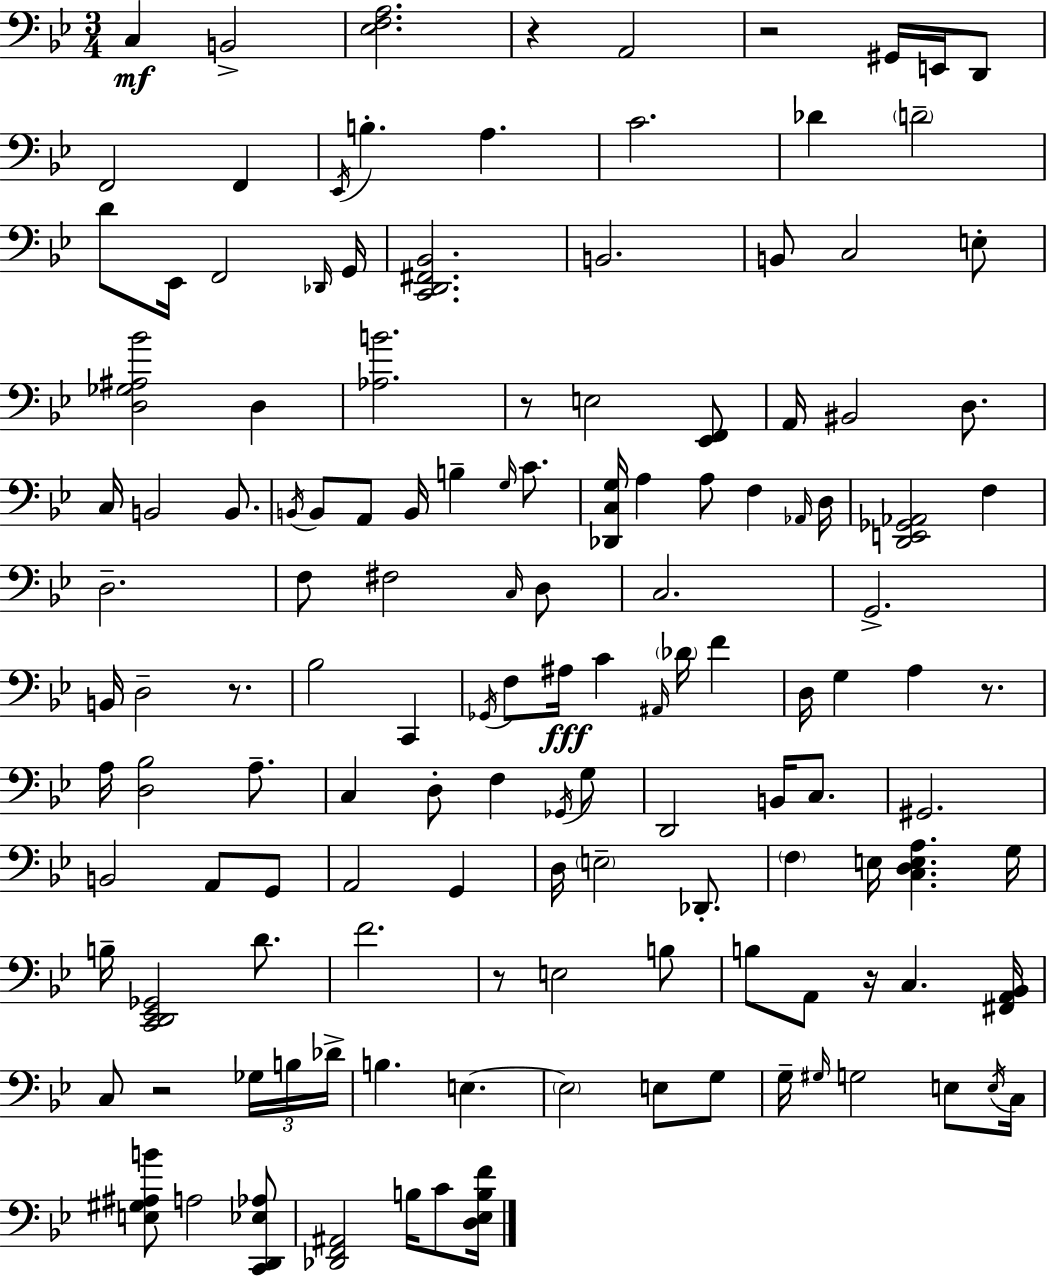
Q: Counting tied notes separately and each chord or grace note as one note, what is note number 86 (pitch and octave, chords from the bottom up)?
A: A2